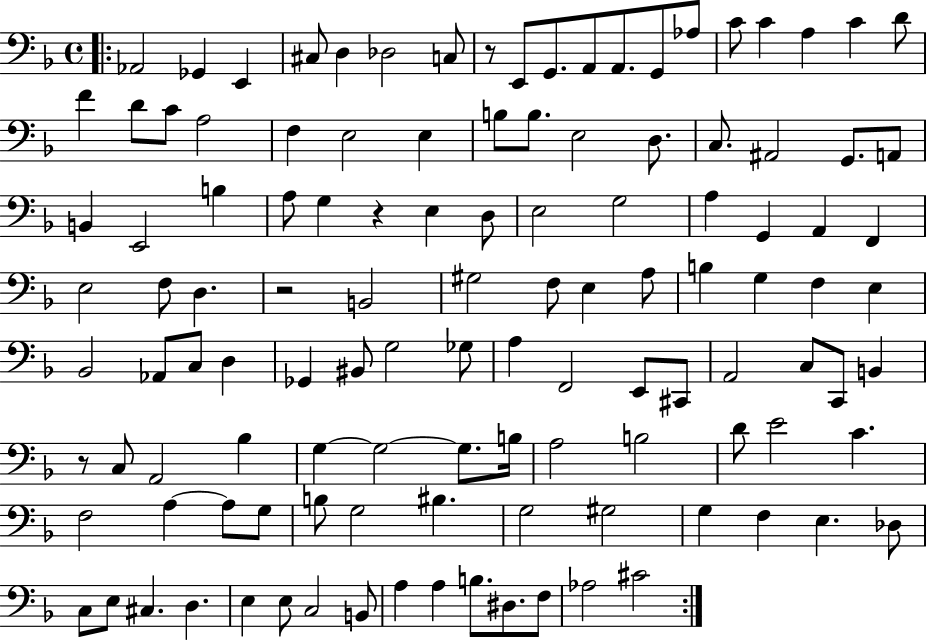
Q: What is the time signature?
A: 4/4